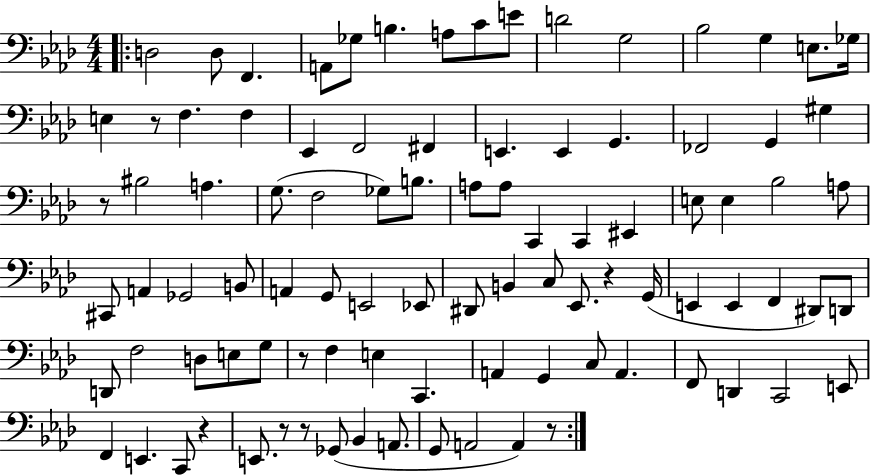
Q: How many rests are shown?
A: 8